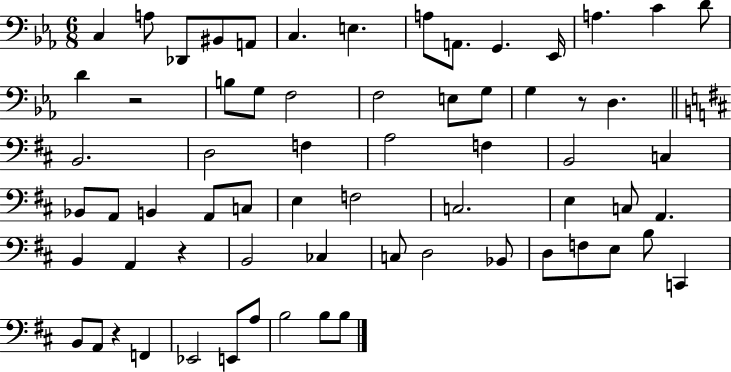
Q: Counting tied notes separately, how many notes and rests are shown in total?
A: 66